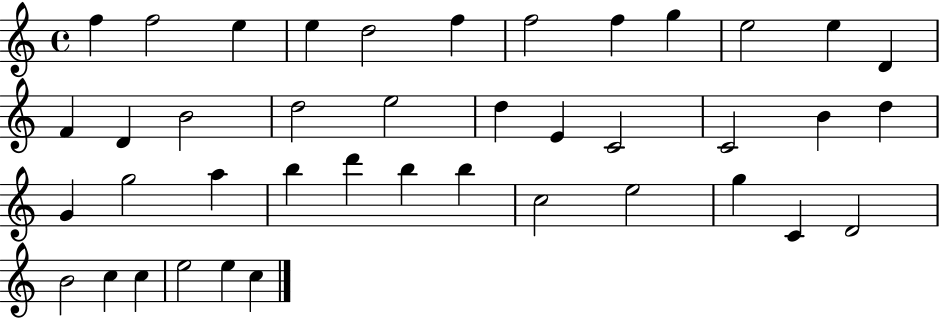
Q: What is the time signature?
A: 4/4